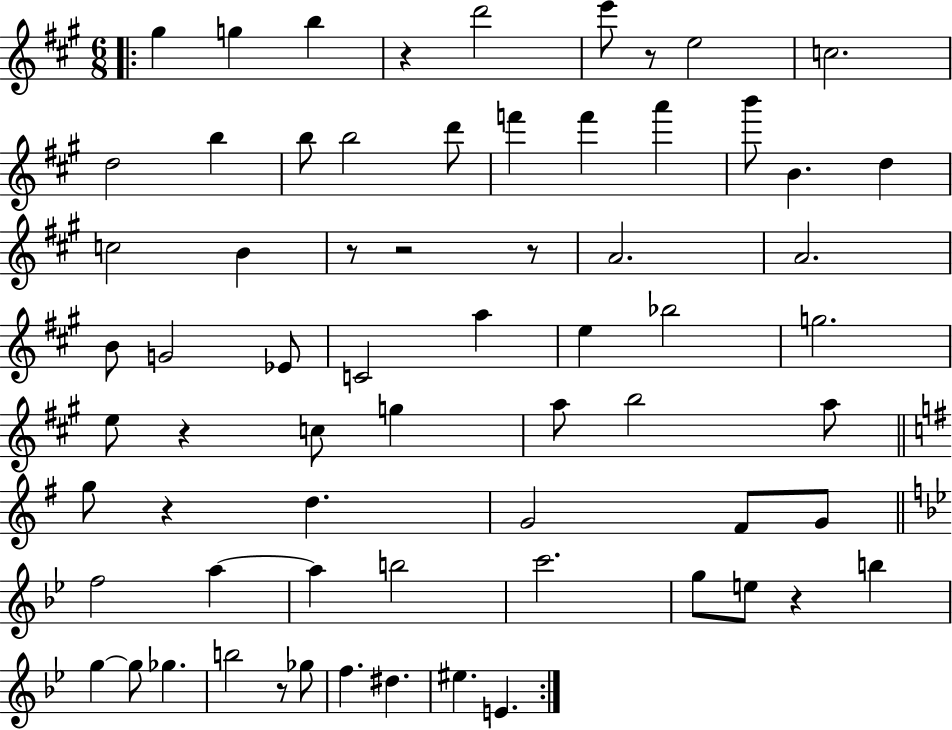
G#5/q G5/q B5/q R/q D6/h E6/e R/e E5/h C5/h. D5/h B5/q B5/e B5/h D6/e F6/q F6/q A6/q B6/e B4/q. D5/q C5/h B4/q R/e R/h R/e A4/h. A4/h. B4/e G4/h Eb4/e C4/h A5/q E5/q Bb5/h G5/h. E5/e R/q C5/e G5/q A5/e B5/h A5/e G5/e R/q D5/q. G4/h F#4/e G4/e F5/h A5/q A5/q B5/h C6/h. G5/e E5/e R/q B5/q G5/q G5/e Gb5/q. B5/h R/e Gb5/e F5/q. D#5/q. E#5/q. E4/q.